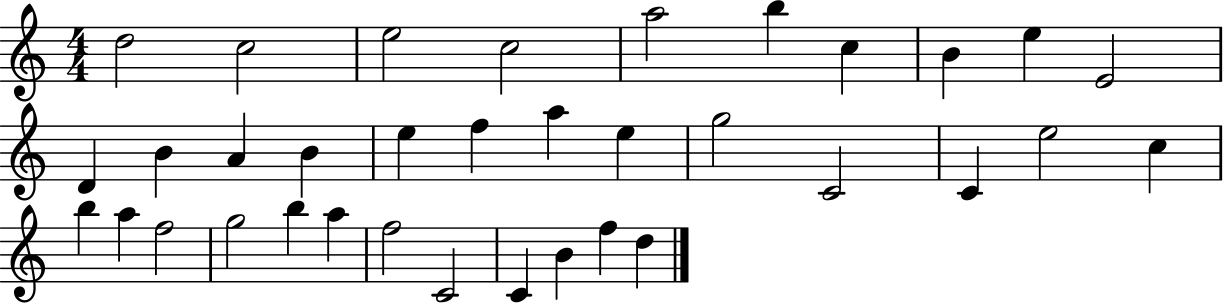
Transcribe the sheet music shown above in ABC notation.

X:1
T:
M:4/4
L:1/8
K:C
d4 c4 | e4 c4 | a4 b2 c2 | B2 e2 E4 |
D2 B2 A2 B2 | e2 f2 a2 e2 | g4 C4 | C2 e4 c2 |
b2 a2 f4 | g4 b2 a2 | f4 C4 | C2 B2 f2 d2 |]